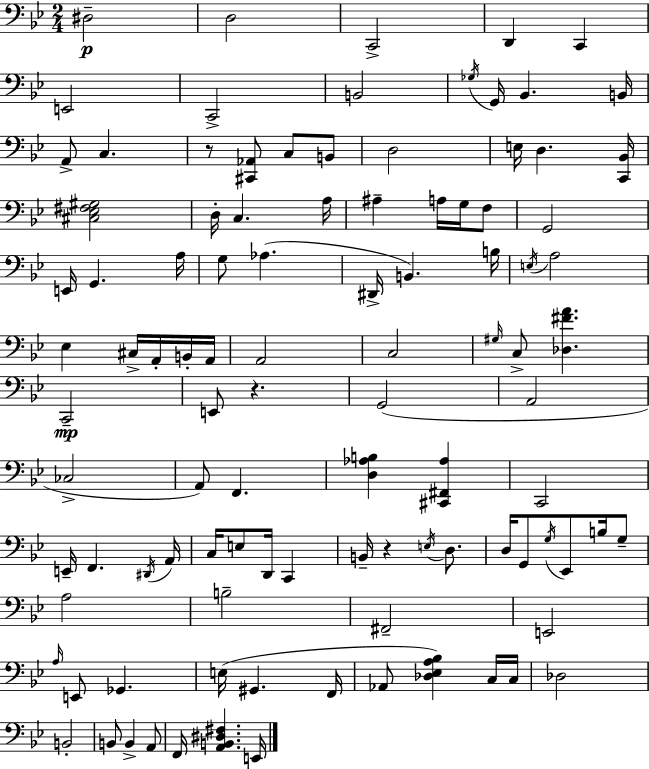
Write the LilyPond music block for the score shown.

{
  \clef bass
  \numericTimeSignature
  \time 2/4
  \key bes \major
  dis2--\p | d2 | c,2-> | d,4 c,4 | \break e,2 | c,2-> | b,2 | \acciaccatura { ges16 } g,16 bes,4. b,16 | \break a,8-> c4. | r8 <cis, aes,>8 c8 b,8 | d2 | e16 d4. <c, bes,>16 | \break <cis ees fis gis>2 | d16-. c4. a16 | ais4-- a16 g16 f8 | g,2 | \break e,16 g,4. a16 | g8 aes4.( | dis,16-> b,4.) b16 | \acciaccatura { e16 } a2 | \break ees4 cis16-> a,16-. b,16-. a,16 | a,2 | c2 | \grace { gis16 } c8-> <des fis' a'>4. | \break c,2--\mp | e,8 r4. | g,2( | a,2 | \break ces2-> | a,8) f,4. | <d aes b>4 <cis, fis, aes>4 | c,2 | \break e,16-- f,4. \acciaccatura { dis,16 } a,16 | c16 e8 d,16 c,4 | b,16-- r4 \acciaccatura { e16 } d8. | d16 g,8 \acciaccatura { g16 } ees,8 b16 g8-- | \break a2 | b2-- | fis,2-- | e,2 | \break \grace { a16 } e,8 ges,4. | e16( gis,4. f,16 | aes,8 <des ees a bes>4) c16 c16 | des2 | \break b,2-. | b,8 b,4-> a,8 | f,16 <a, b, dis fis>4. e,16 | \bar "|."
}